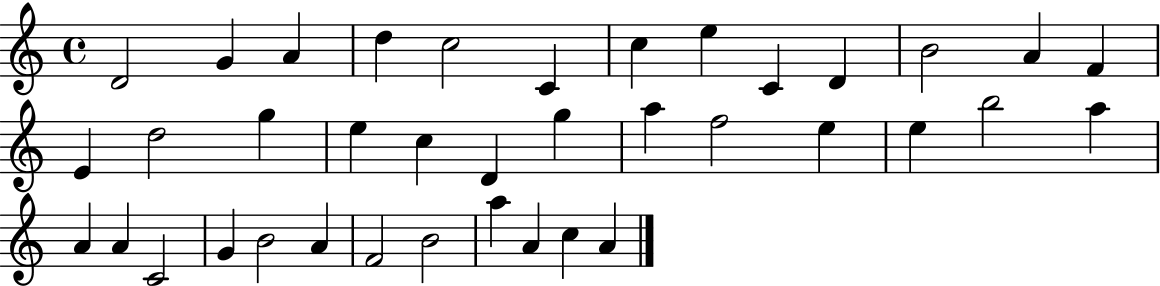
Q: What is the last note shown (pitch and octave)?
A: A4